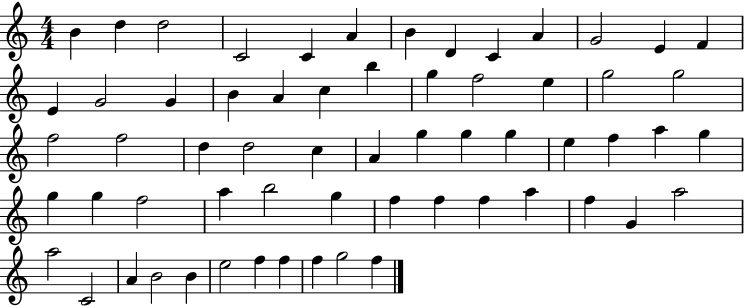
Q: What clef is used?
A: treble